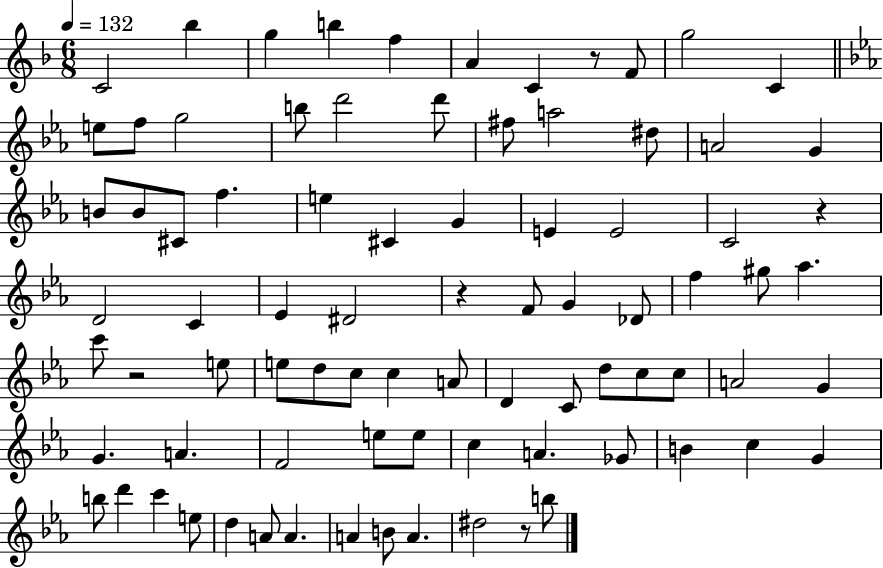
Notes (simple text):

C4/h Bb5/q G5/q B5/q F5/q A4/q C4/q R/e F4/e G5/h C4/q E5/e F5/e G5/h B5/e D6/h D6/e F#5/e A5/h D#5/e A4/h G4/q B4/e B4/e C#4/e F5/q. E5/q C#4/q G4/q E4/q E4/h C4/h R/q D4/h C4/q Eb4/q D#4/h R/q F4/e G4/q Db4/e F5/q G#5/e Ab5/q. C6/e R/h E5/e E5/e D5/e C5/e C5/q A4/e D4/q C4/e D5/e C5/e C5/e A4/h G4/q G4/q. A4/q. F4/h E5/e E5/e C5/q A4/q. Gb4/e B4/q C5/q G4/q B5/e D6/q C6/q E5/e D5/q A4/e A4/q. A4/q B4/e A4/q. D#5/h R/e B5/e